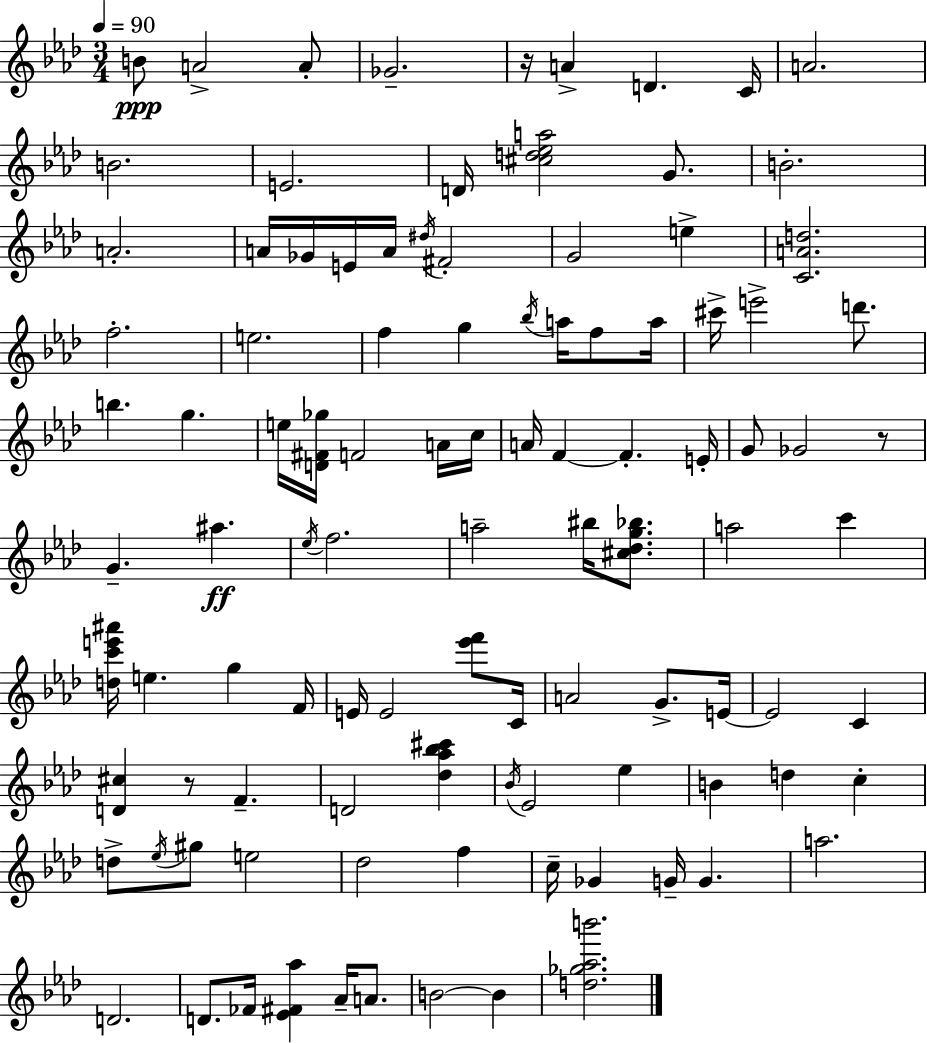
B4/e A4/h A4/e Gb4/h. R/s A4/q D4/q. C4/s A4/h. B4/h. E4/h. D4/s [C#5,D5,Eb5,A5]/h G4/e. B4/h. A4/h. A4/s Gb4/s E4/s A4/s {D#5/s} F#4/h G4/h E5/q [C4,A4,D5]/h. F5/h. E5/h. F5/q G5/q {Bb5/s} A5/s F5/e A5/s C#6/s E6/h D6/e. B5/q. G5/q. E5/s [D4,F#4,Gb5]/s F4/h A4/s C5/s A4/s F4/q F4/q. E4/s G4/e Gb4/h R/e G4/q. A#5/q. {Eb5/s} F5/h. A5/h B#5/s [C#5,Db5,G5,Bb5]/e. A5/h C6/q [D5,C6,E6,A#6]/s E5/q. G5/q F4/s E4/s E4/h [Eb6,F6]/e C4/s A4/h G4/e. E4/s E4/h C4/q [D4,C#5]/q R/e F4/q. D4/h [Db5,Ab5,Bb5,C#6]/q {Bb4/s} Eb4/h Eb5/q B4/q D5/q C5/q D5/e {Eb5/s} G#5/e E5/h Db5/h F5/q C5/s Gb4/q G4/s G4/q. A5/h. D4/h. D4/e. Fb4/s [Eb4,F#4,Ab5]/q Ab4/s A4/e. B4/h B4/q [D5,Gb5,Ab5,B6]/h.